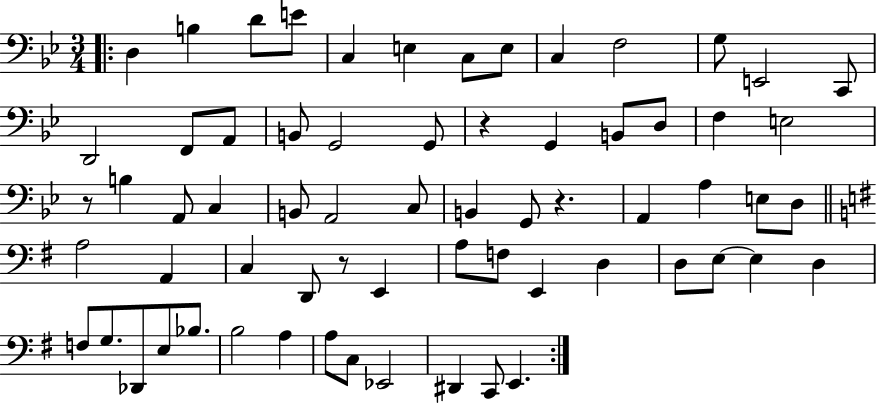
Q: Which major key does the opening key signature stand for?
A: Bb major